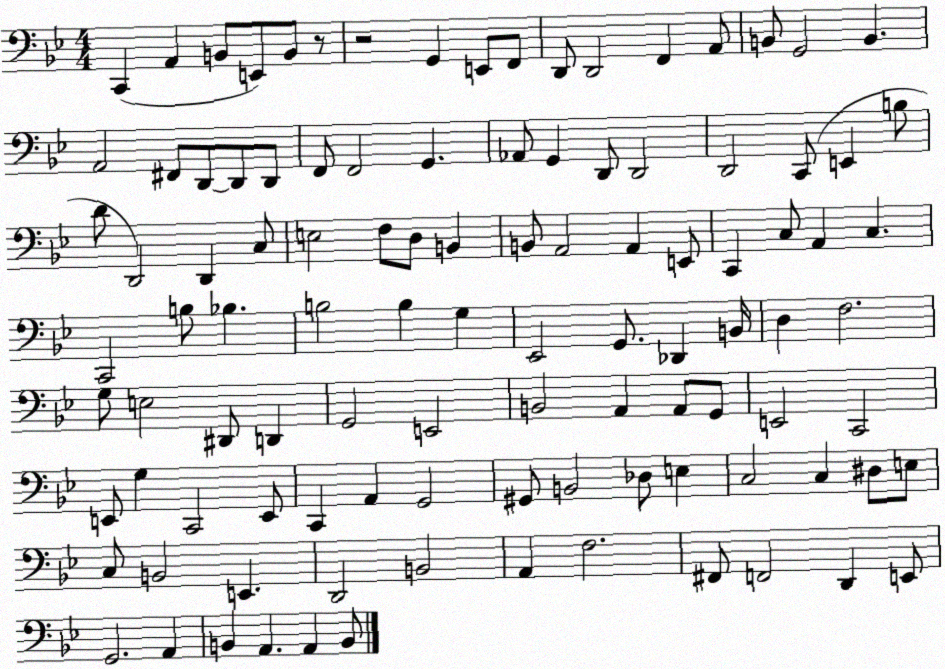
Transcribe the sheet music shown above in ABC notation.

X:1
T:
M:4/4
L:1/8
K:Bb clef=bass
(C,,2 A,,2 =B,, =E,,) =B,, z | z4 G,,2 =E,, F,, | D,, D,,4 F,,2 A,, | =B,, G,,4 =B,,3 |
A,,4 ^F,, D,,- D,, D,, | F,, F,,4 G,,3 | _A,, G,,2 D,, D,,4 | D,,4 (C,, =E,,2 =B, |
D D,,4) D,,2 C, | =E,4 F, D, =B,,2 | =B,, A,,4 A,,2 =E,, | C,,2 C, A,,2 C,3 |
C,,4 =B, _B,3 | =B,4 =B,2 G,2 | E,,4 G,,3/2 _D,,2 =B,,/2 | D,2 F,6 |
G, =E,4 ^D,, =D,,2 | G,,4 =E,,4 | =B,,4 A,,2 A,, G,, | =E,,4 C,,4 |
=E,, G,2 C,,4 =E,, | C,,2 A,,2 G,,4 | ^G,, =B,,4 _D, =E,2 | C,4 C,2 ^D, =E, |
C, =B,,4 =E,,3 | D,,4 =B,,4 | A,,2 F,6 | ^F,, =F,,4 D,,2 =E,, |
G,,6 A,,2 | =B,,2 A,,3 A,,2 =B,, |]